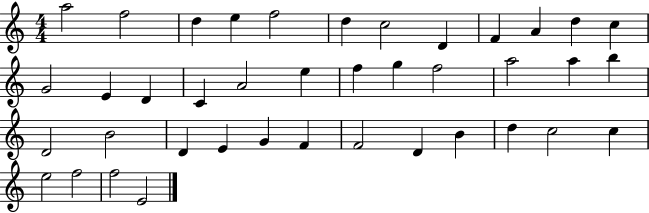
X:1
T:
M:4/4
L:1/8
K:C
a4 f4 | d2 e2 f4 | d2 c4 D2 | F2 A2 d2 c2 |
G4 E2 D2 | C2 A4 e2 | f2 g2 f4 | a4 a2 b2 |
D4 B4 | D2 E2 G2 F2 | F4 D2 B2 | d2 c4 c2 |
e4 f4 | f4 E4 |]